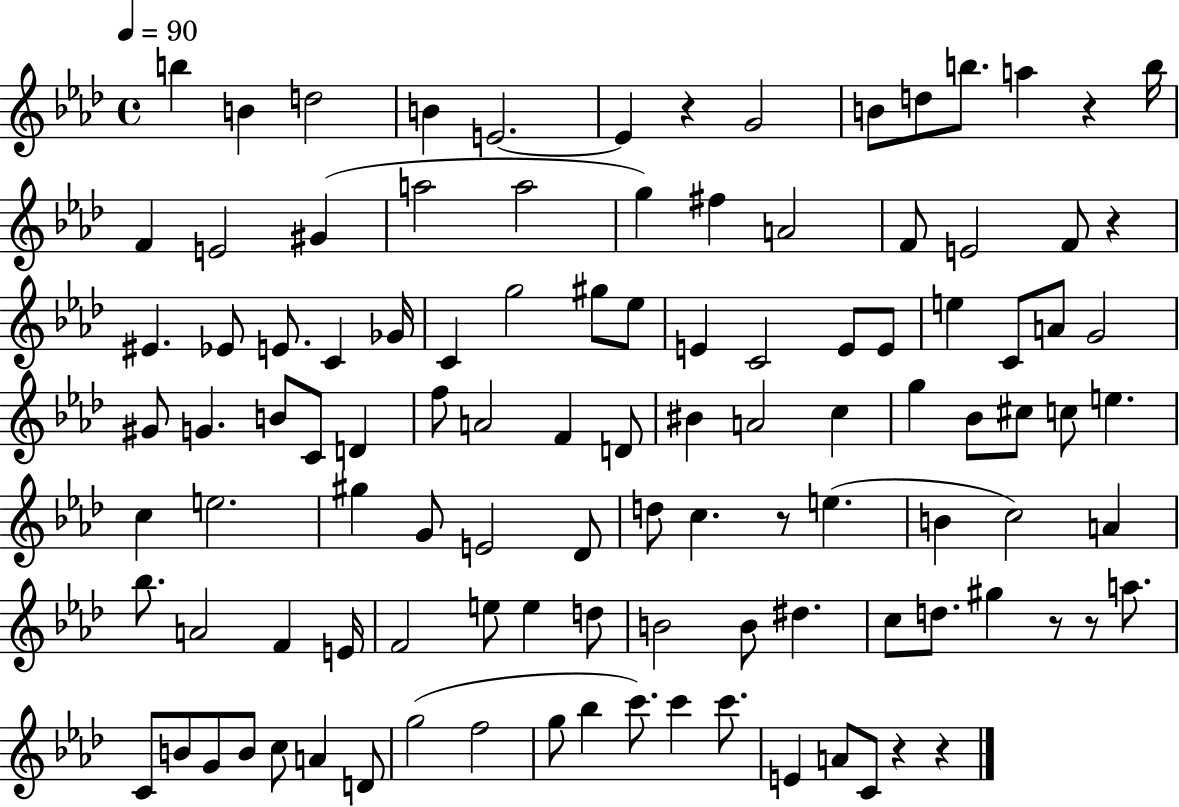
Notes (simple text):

B5/q B4/q D5/h B4/q E4/h. E4/q R/q G4/h B4/e D5/e B5/e. A5/q R/q B5/s F4/q E4/h G#4/q A5/h A5/h G5/q F#5/q A4/h F4/e E4/h F4/e R/q E#4/q. Eb4/e E4/e. C4/q Gb4/s C4/q G5/h G#5/e Eb5/e E4/q C4/h E4/e E4/e E5/q C4/e A4/e G4/h G#4/e G4/q. B4/e C4/e D4/q F5/e A4/h F4/q D4/e B#4/q A4/h C5/q G5/q Bb4/e C#5/e C5/e E5/q. C5/q E5/h. G#5/q G4/e E4/h Db4/e D5/e C5/q. R/e E5/q. B4/q C5/h A4/q Bb5/e. A4/h F4/q E4/s F4/h E5/e E5/q D5/e B4/h B4/e D#5/q. C5/e D5/e. G#5/q R/e R/e A5/e. C4/e B4/e G4/e B4/e C5/e A4/q D4/e G5/h F5/h G5/e Bb5/q C6/e. C6/q C6/e. E4/q A4/e C4/e R/q R/q